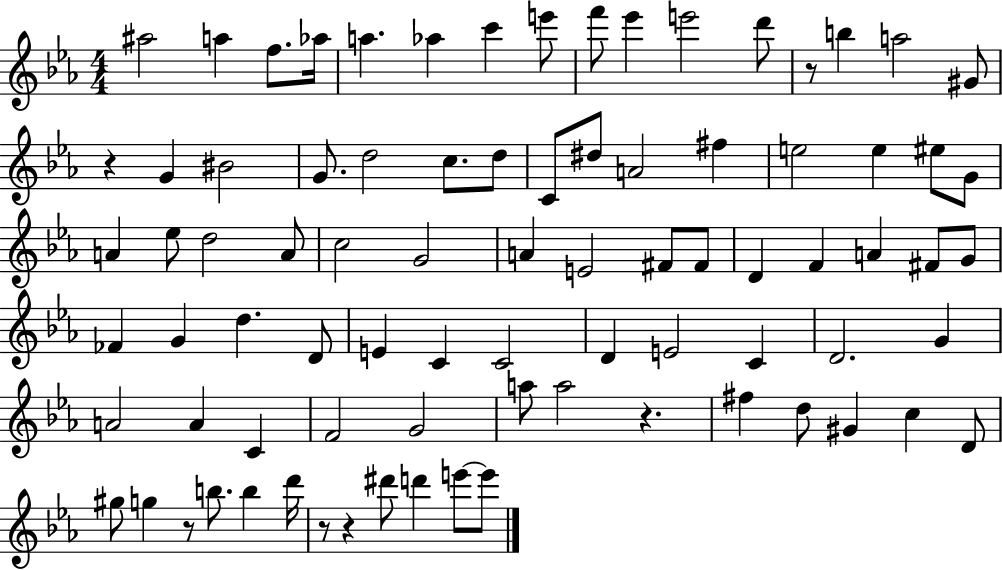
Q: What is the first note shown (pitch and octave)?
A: A#5